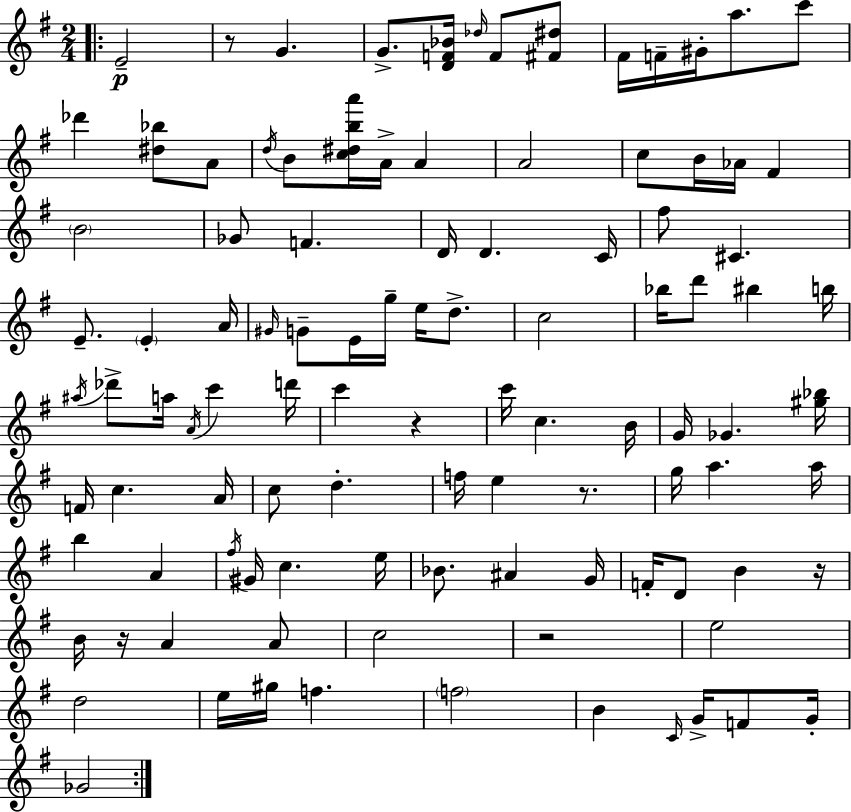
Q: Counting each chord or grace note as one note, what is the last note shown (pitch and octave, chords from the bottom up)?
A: Gb4